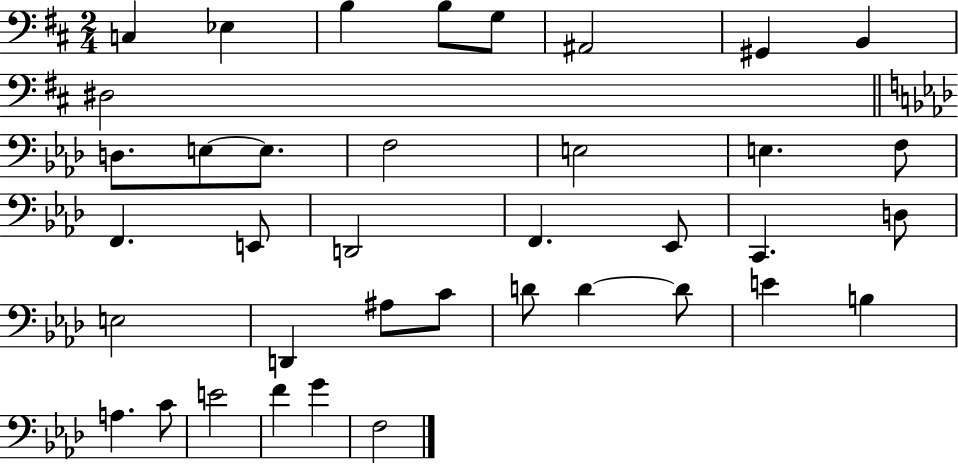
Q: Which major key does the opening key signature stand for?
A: D major